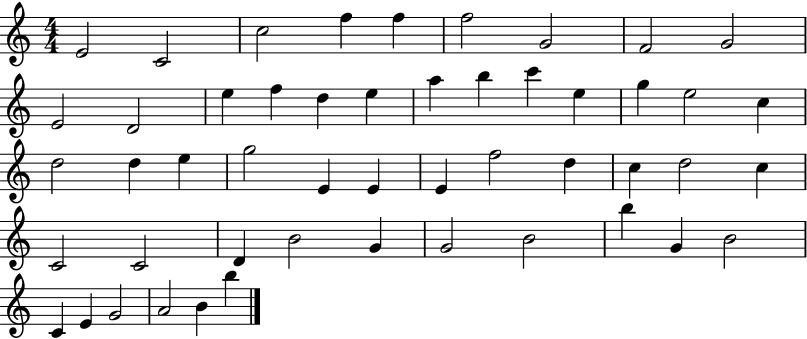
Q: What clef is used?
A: treble